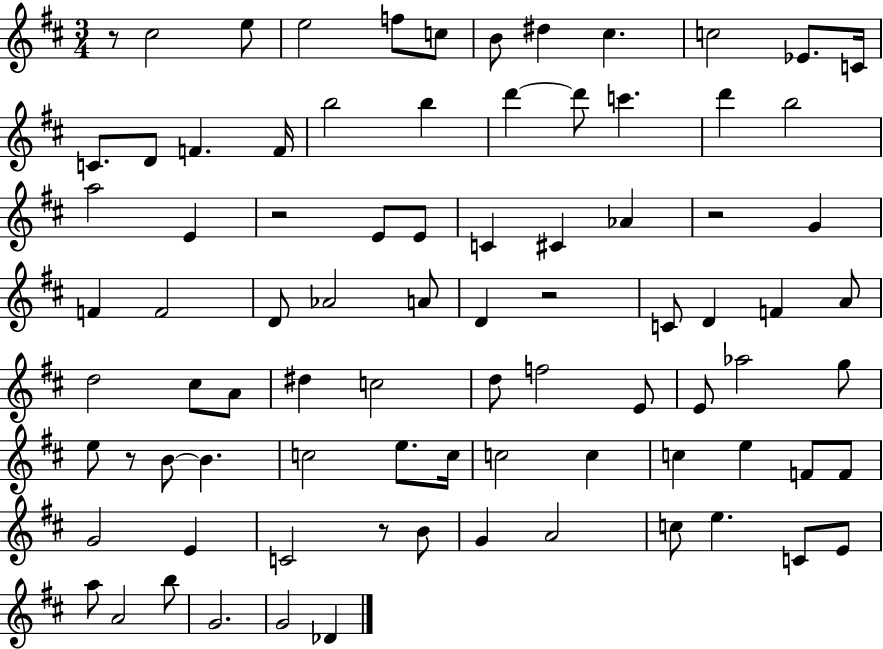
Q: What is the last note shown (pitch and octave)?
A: Db4